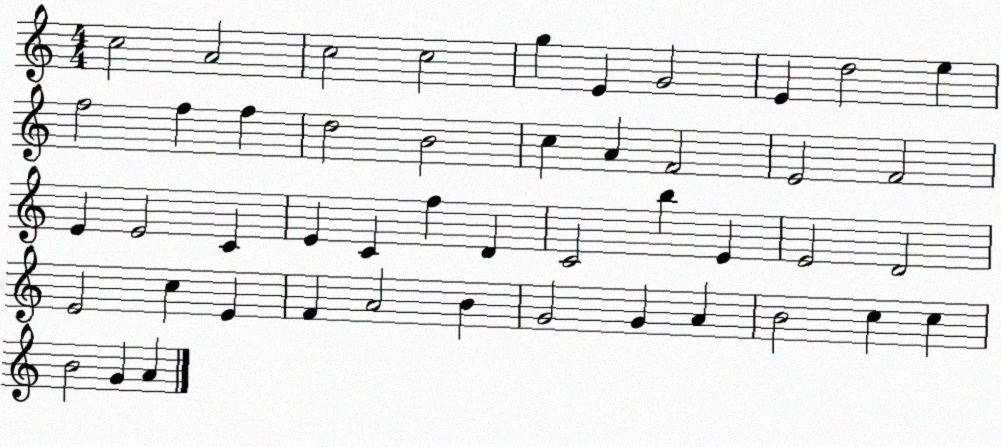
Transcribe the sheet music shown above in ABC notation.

X:1
T:
M:4/4
L:1/8
K:C
c4 A4 | c4 c4 | g2 E2 G4 | E2 d4 e2 |
f4 f2 f2 | d4 B4 | c2 A2 F4 | E4 F4 |
E2 E4 C2 | E2 C2 f2 D2 | C4 b2 E2 | E4 D4 |
E4 c2 E2 | F2 A4 B2 | G4 G2 A2 | B4 c2 c2 |
B4 G2 A2 |]